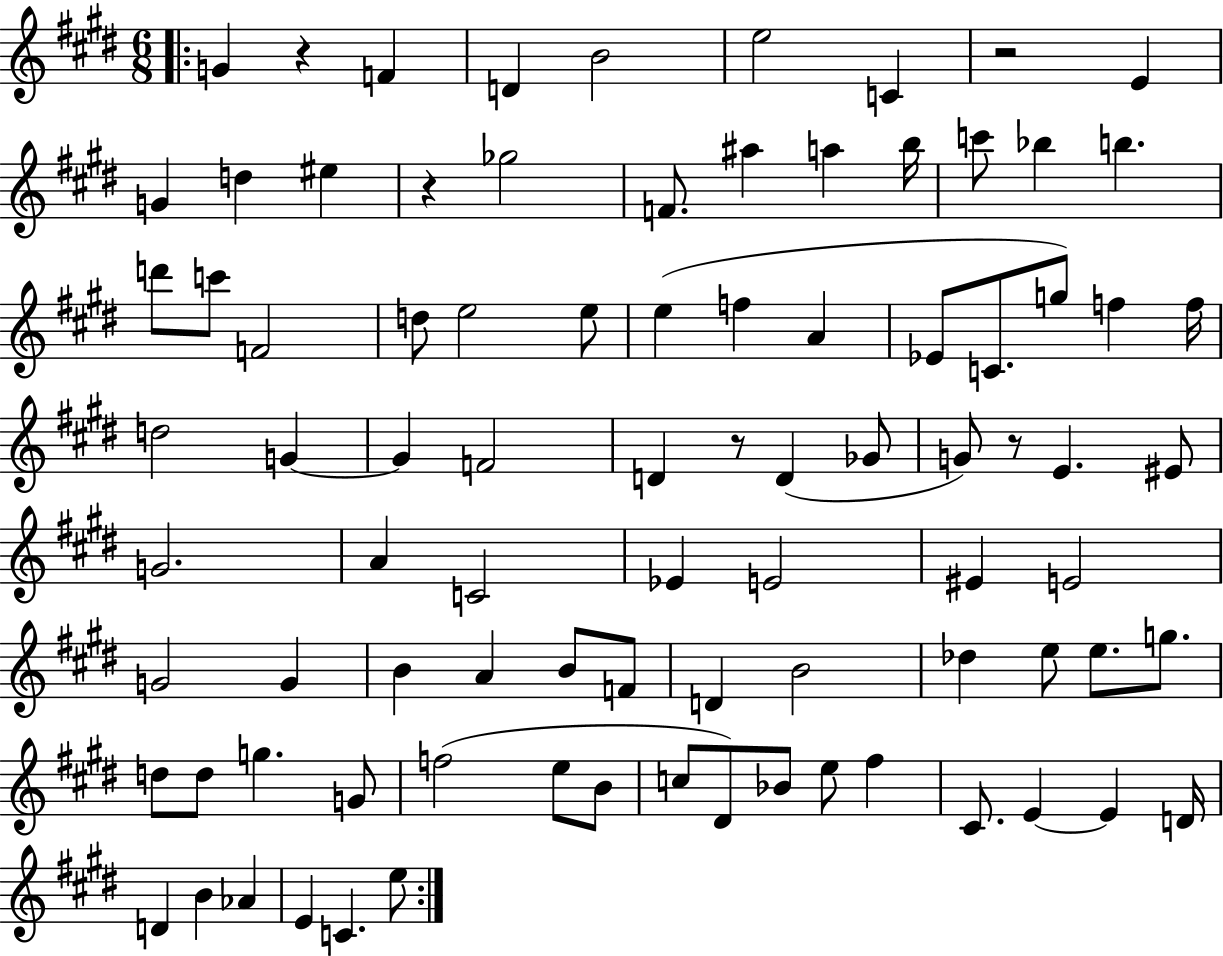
{
  \clef treble
  \numericTimeSignature
  \time 6/8
  \key e \major
  \repeat volta 2 { \bar ".|:" g'4 r4 f'4 | d'4 b'2 | e''2 c'4 | r2 e'4 | \break g'4 d''4 eis''4 | r4 ges''2 | f'8. ais''4 a''4 b''16 | c'''8 bes''4 b''4. | \break d'''8 c'''8 f'2 | d''8 e''2 e''8 | e''4( f''4 a'4 | ees'8 c'8. g''8) f''4 f''16 | \break d''2 g'4~ | g'4 f'2 | d'4 r8 d'4( ges'8 | g'8) r8 e'4. eis'8 | \break g'2. | a'4 c'2 | ees'4 e'2 | eis'4 e'2 | \break g'2 g'4 | b'4 a'4 b'8 f'8 | d'4 b'2 | des''4 e''8 e''8. g''8. | \break d''8 d''8 g''4. g'8 | f''2( e''8 b'8 | c''8 dis'8) bes'8 e''8 fis''4 | cis'8. e'4~ e'4 d'16 | \break d'4 b'4 aes'4 | e'4 c'4. e''8 | }
}